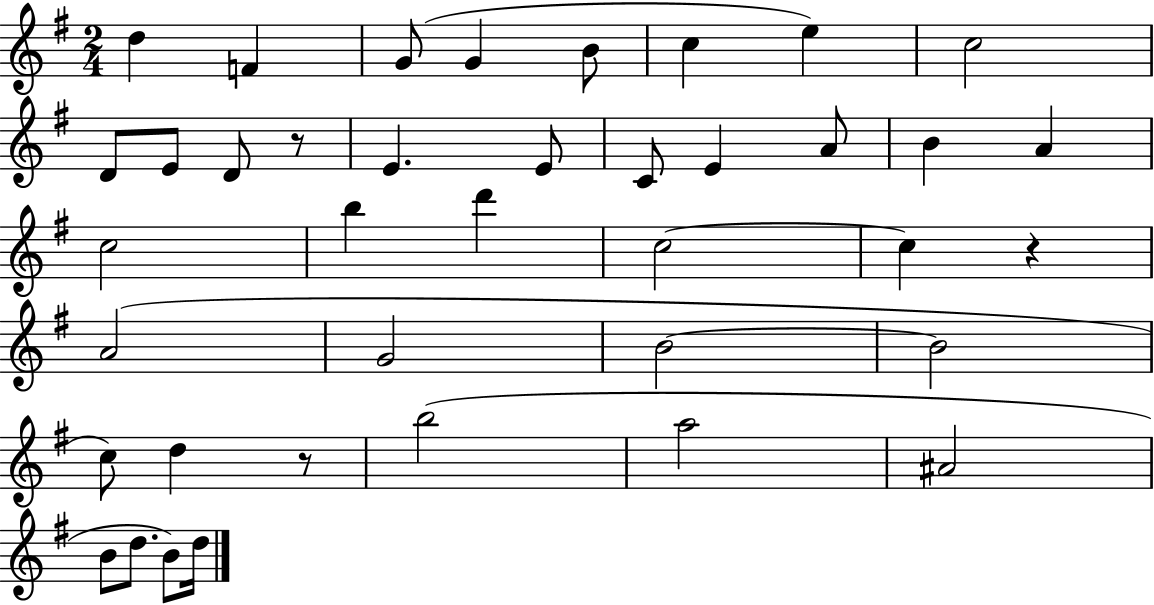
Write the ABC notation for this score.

X:1
T:
M:2/4
L:1/8
K:G
d2 =F2 | (G G2 B | c2 e2) | c4 |
D E D z | E3 E | C E2 A | B2 A2 |
c4 | b2 d'2 | c4- | c2 z2 |
(A4 | G4 | B4- | B4 |
c) d2 z | (b4 | a4 | ^A4 |
B d3/2 B) d/2 |]